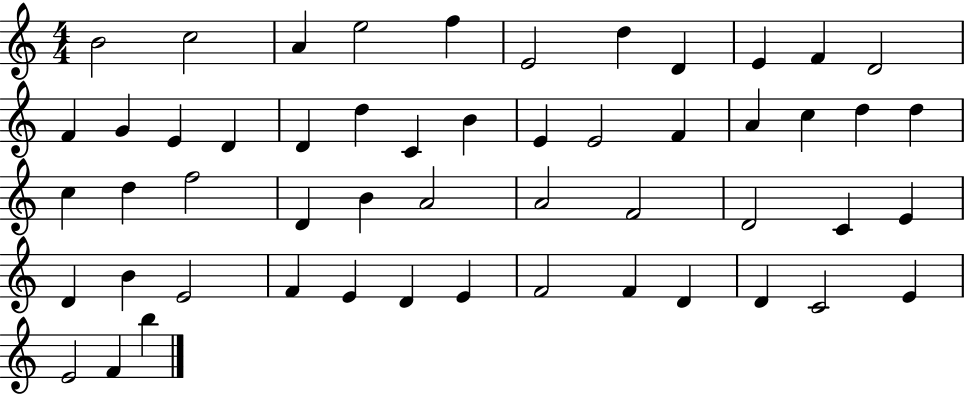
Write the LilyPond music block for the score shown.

{
  \clef treble
  \numericTimeSignature
  \time 4/4
  \key c \major
  b'2 c''2 | a'4 e''2 f''4 | e'2 d''4 d'4 | e'4 f'4 d'2 | \break f'4 g'4 e'4 d'4 | d'4 d''4 c'4 b'4 | e'4 e'2 f'4 | a'4 c''4 d''4 d''4 | \break c''4 d''4 f''2 | d'4 b'4 a'2 | a'2 f'2 | d'2 c'4 e'4 | \break d'4 b'4 e'2 | f'4 e'4 d'4 e'4 | f'2 f'4 d'4 | d'4 c'2 e'4 | \break e'2 f'4 b''4 | \bar "|."
}